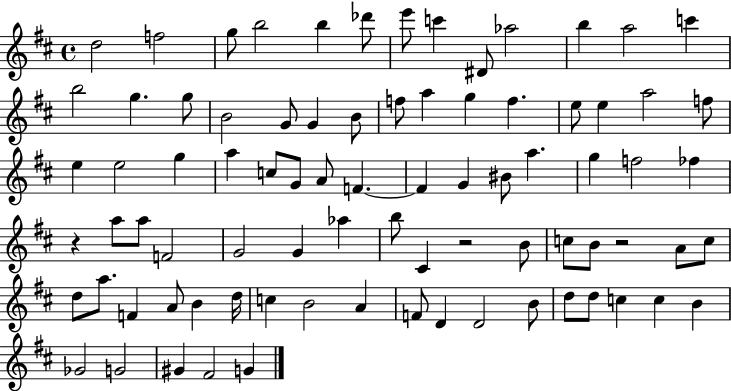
{
  \clef treble
  \time 4/4
  \defaultTimeSignature
  \key d \major
  d''2 f''2 | g''8 b''2 b''4 des'''8 | e'''8 c'''4 dis'8 aes''2 | b''4 a''2 c'''4 | \break b''2 g''4. g''8 | b'2 g'8 g'4 b'8 | f''8 a''4 g''4 f''4. | e''8 e''4 a''2 f''8 | \break e''4 e''2 g''4 | a''4 c''8 g'8 a'8 f'4.~ | f'4 g'4 bis'8 a''4. | g''4 f''2 fes''4 | \break r4 a''8 a''8 f'2 | g'2 g'4 aes''4 | b''8 cis'4 r2 b'8 | c''8 b'8 r2 a'8 c''8 | \break d''8 a''8. f'4 a'8 b'4 d''16 | c''4 b'2 a'4 | f'8 d'4 d'2 b'8 | d''8 d''8 c''4 c''4 b'4 | \break ges'2 g'2 | gis'4 fis'2 g'4 | \bar "|."
}